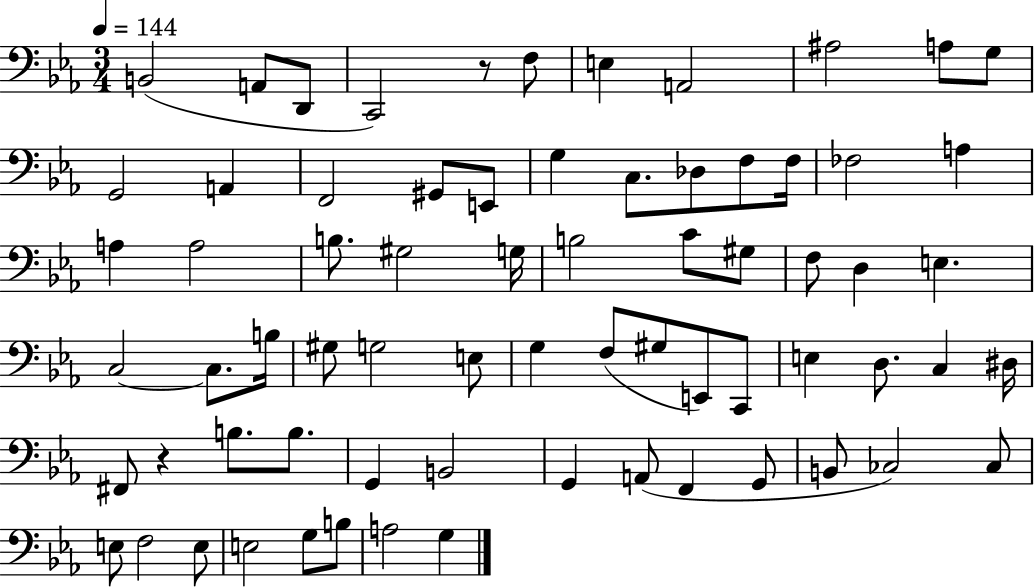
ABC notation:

X:1
T:
M:3/4
L:1/8
Q:1/4=144
K:Eb clef=bass
(=B,,4 =A,, D,, | C,,4) z F, | =E,2 =A,,4 | ^A,4 =A, G, |
G,,4 =A,,2 | F,,4 ^G,, =E,, | G,2 C,3/2 _D, F, F,/2 | _F,4 =A,2 |
=A,2 =A,4 | =B,3/2 ^G,4 =G,/2 | =B,4 C ^G, | F, D,2 =E,3 |
C,4- C,3/2 =B,/2 | ^G, =G,4 =E, | G,2 (F, ^G, =E,,) C,, | =E,2 D,3/2 C,2 ^D,/2 |
^F,, z2 =B,3/2 =B,3/2 | G,,2 =B,,4 | G,,2 (=A,, F,,2 G,, | =B,, _C,4) _C, |
=E, F,4 =E, | =E,4 G, =B, | =A,4 G,2 |]